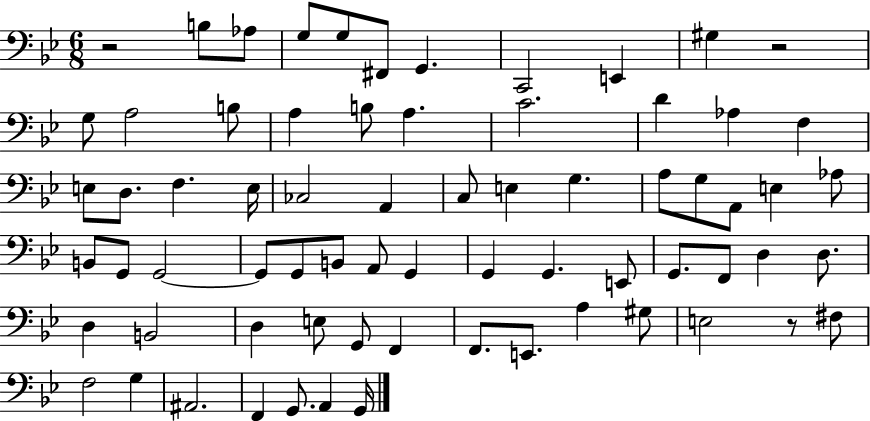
X:1
T:
M:6/8
L:1/8
K:Bb clef=bass
z4 =B, _A, | G, G, ^F,, G,,3 | C,,4 =E,,2 | ^G,2 z4 |
G, A,4 =B, | A,2 =B, A,3 | C6 | D2 _A,2 F,2 |
=E, D,3/2 F,3 =E,/2 | _C,4 A,,2 | C, =E,2 G,3 | A, G, A,, =E,2 _A, |
=B,, G,, G,,4- | G,, G,, =B,, A,, G,,2 | G,,2 G,,3 =E,, | G,,3/2 F,, D,2 D,3/2 |
D,2 =B,,4 | D,2 =E, G,, F,,2 | F,,3/2 =E,,3/2 A,2 ^G, | =E,4 z ^F, |
F,4 G,2 | ^A,,6 | F,,2 G,,3/2 A,,2 G,,/2 |]